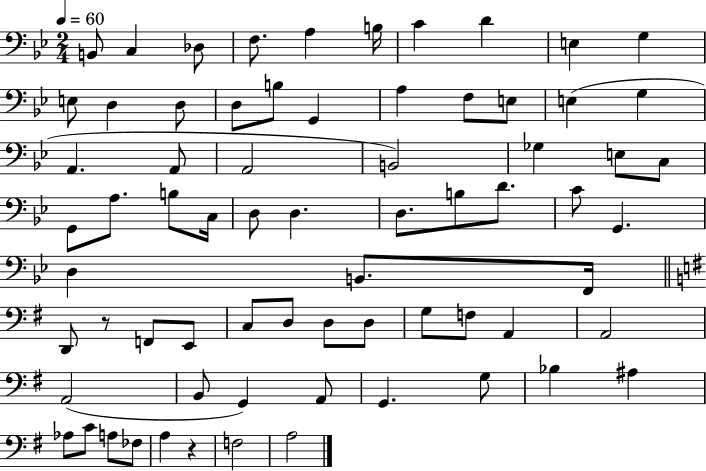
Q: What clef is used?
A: bass